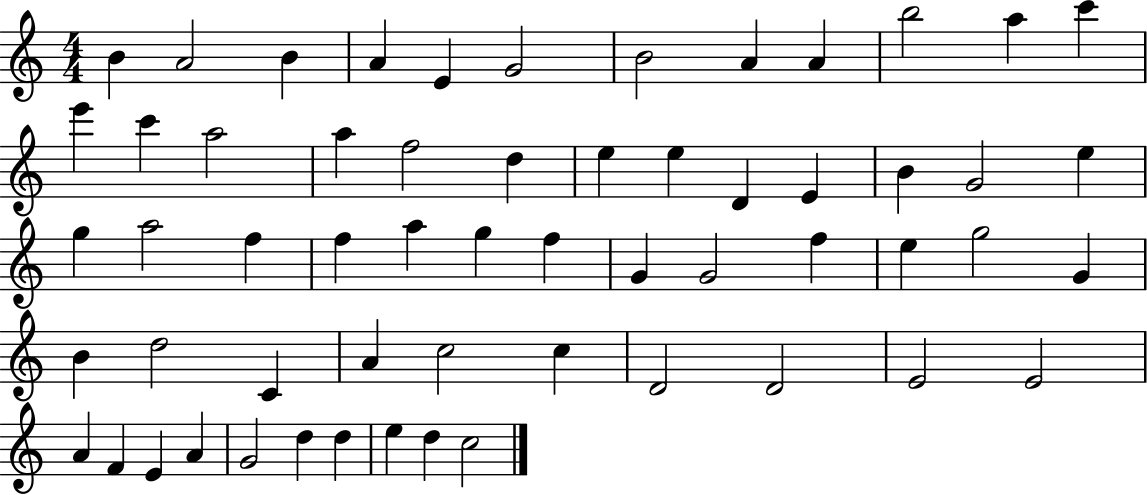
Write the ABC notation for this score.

X:1
T:
M:4/4
L:1/8
K:C
B2 A4 B2 | A2 E2 G4 | B4 A2 A2 | b4 a2 c'2 |
e'2 c'2 a4 | a2 f4 d2 | e2 e2 D2 E2 | B2 G4 e2 |
g2 a4 f2 | f2 a2 g2 f2 | G2 G4 f2 | e2 g4 G2 |
B2 d4 C2 | A2 c4 c2 | D4 D4 | E4 E4 |
A2 F2 E2 A2 | G4 d2 d2 | e2 d2 c4 |]